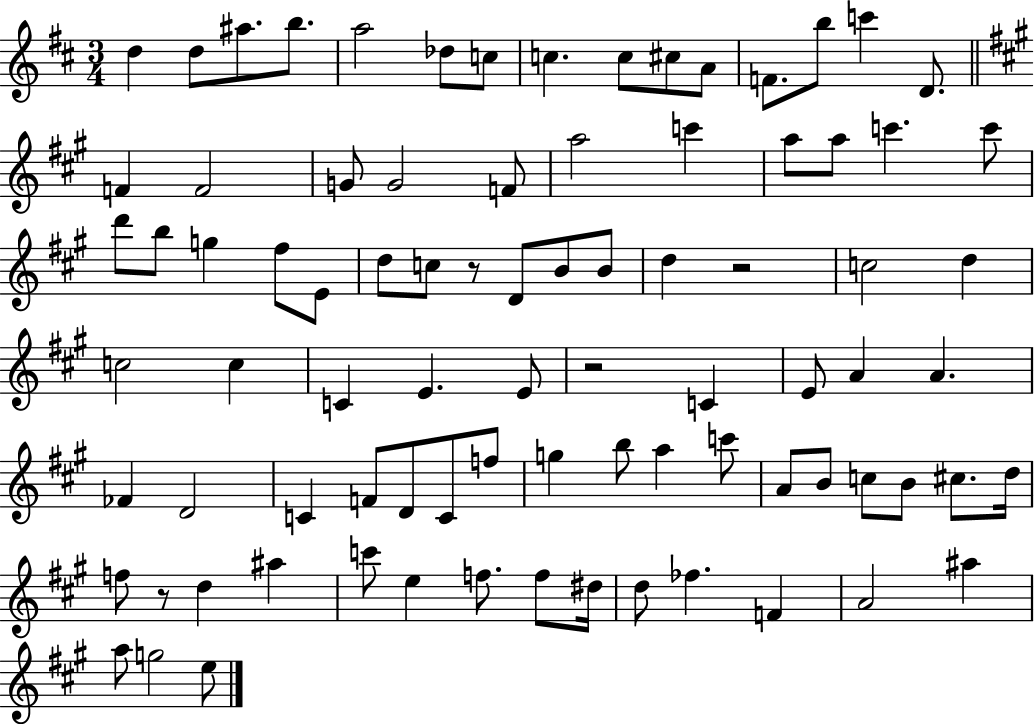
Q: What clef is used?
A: treble